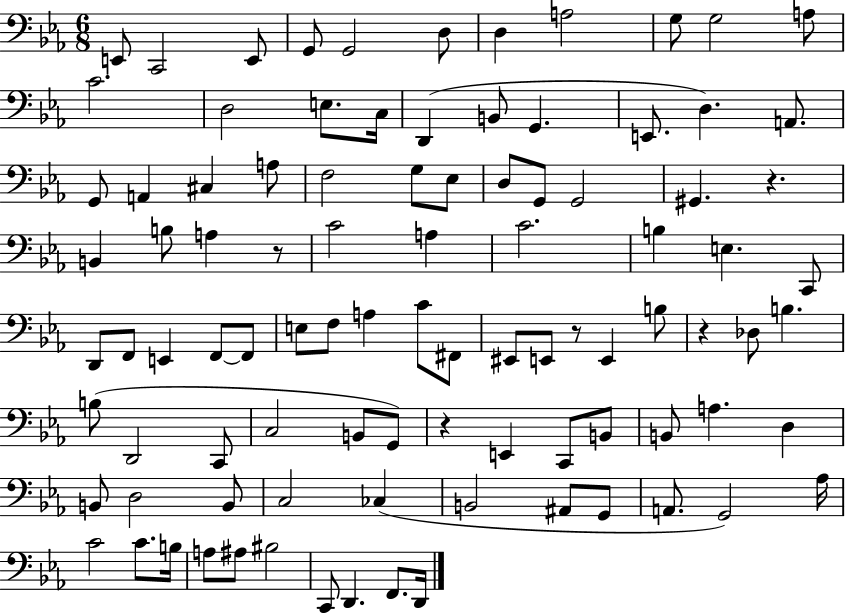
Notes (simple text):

E2/e C2/h E2/e G2/e G2/h D3/e D3/q A3/h G3/e G3/h A3/e C4/h. D3/h E3/e. C3/s D2/q B2/e G2/q. E2/e. D3/q. A2/e. G2/e A2/q C#3/q A3/e F3/h G3/e Eb3/e D3/e G2/e G2/h G#2/q. R/q. B2/q B3/e A3/q R/e C4/h A3/q C4/h. B3/q E3/q. C2/e D2/e F2/e E2/q F2/e F2/e E3/e F3/e A3/q C4/e F#2/e E#2/e E2/e R/e E2/q B3/e R/q Db3/e B3/q. B3/e D2/h C2/e C3/h B2/e G2/e R/q E2/q C2/e B2/e B2/e A3/q. D3/q B2/e D3/h B2/e C3/h Cb3/q B2/h A#2/e G2/e A2/e. G2/h Ab3/s C4/h C4/e. B3/s A3/e A#3/e B#3/h C2/e D2/q. F2/e. D2/s